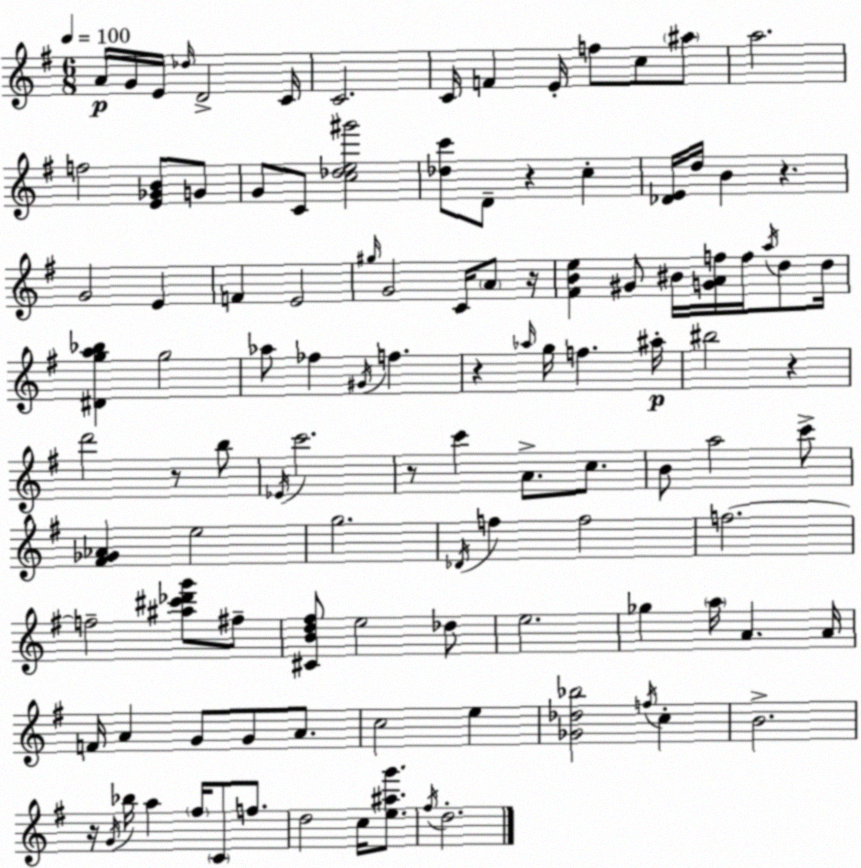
X:1
T:
M:6/8
L:1/8
Q:1/4=100
K:G
!p!A/2 G/2 E/2 {_d/2} !accent!=D4 C/2 | C6 | C/2 =F2 .E/2 =f c ^a | a6 |
=f4 [E_GB] =G | G C [c_de^g']4 | [_dc'] !tenuto!=D z2 .c2 | [_DE]/2 =d/2 B2 z3 |
G4 E2 | =F2 E4 | {^g/2} =G4 C/2 A z/2 | [FBe]2 ^G ^B/2 [=GA=f]/2 =f/2 {/a/2} d d/2 |
[^Dga_b]2 g4 | _a _f2 {/^G/2} =f3 | z2 {_a/2} g/2 =f3 !p!.^a/2 | ^b4 z2 |
d'4 z b | {/_E/2} c'6 | z c'2 !accent!A3/2 c3/2 | B a4 !accent!c' |
[F_G_A]2 e4 | g6 | {/_D/2} =f2 =f4 | =f6- |
!tenuto!=f4 [^a^c'_d'g'] !tenuto!^f | [^CBdf] e4 _d | e6 | _g2 a/2 A3 A/2 |
=F/2 A2 G G A3/2 | c4 e2 | [_G_d_b]4 {/=f/2} .c2 | !accent!B6 |
z/2 {/G/2} _b/2 a2 f/2 C =f3/2 | d4 c/2 [e^ag']3/2 | {/f/2} .d6 |]